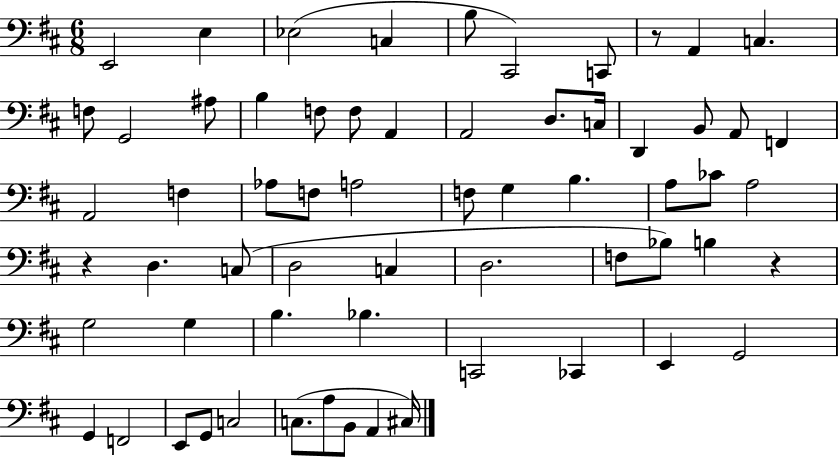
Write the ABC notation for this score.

X:1
T:
M:6/8
L:1/8
K:D clef=bass
E,,4 E,2 | (_E,4 =C,2 | B, C,,4) =C,, | z A,,2 =C,3 |
=F, G,,4 ^A, | B,2 =F, =F, A,,2 | A,,4 D,3/2 =C,/2 | D,,2 B,, A,, =F,,2 |
A,,4 =F,2 | _A, =F, =A,4 | =F, G,2 B,3 | A, _C A,4 |
z2 D,3 (=C, | D,4 =C,2 | D,6 | =F, _B,) =B,2 z2 |
G,4 G,2 | B,3 _B,3 | =C,,4 _C,,2 | E,,2 G,,4 |
G,,2 =F,,4 | E,, G,, =C,4 | (=C,3/2 A, B,, A,,2 ^C,/2) |]